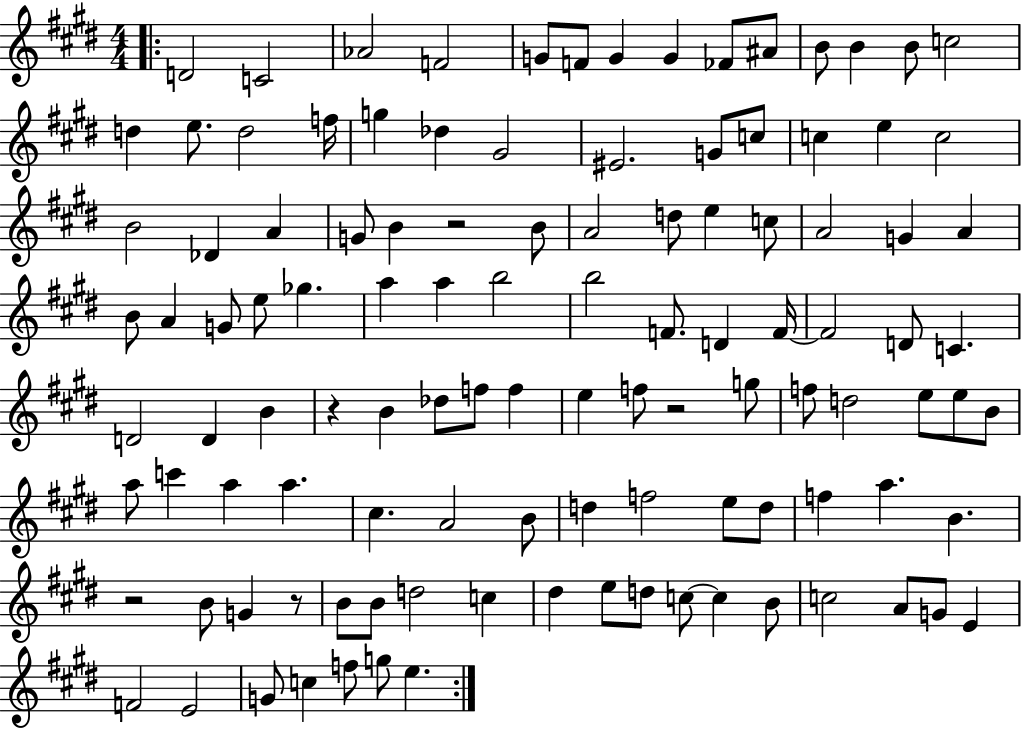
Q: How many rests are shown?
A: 5